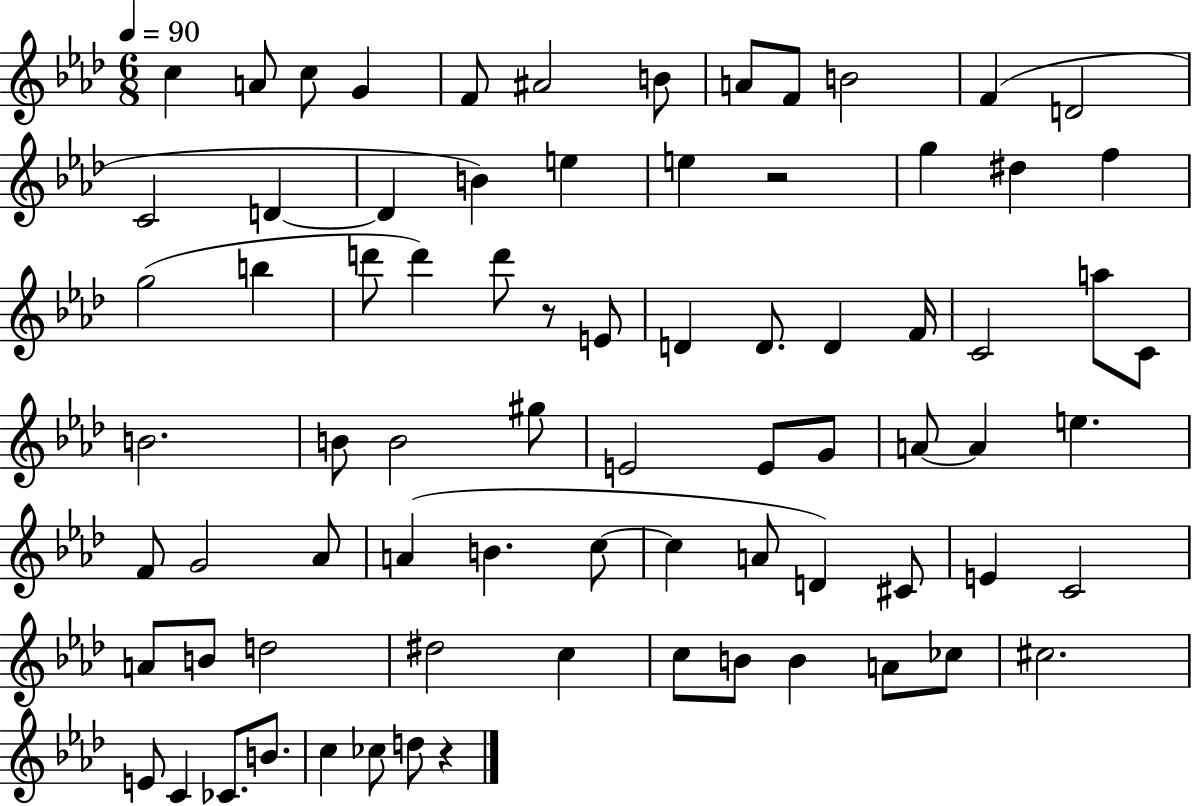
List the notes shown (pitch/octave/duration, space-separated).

C5/q A4/e C5/e G4/q F4/e A#4/h B4/e A4/e F4/e B4/h F4/q D4/h C4/h D4/q D4/q B4/q E5/q E5/q R/h G5/q D#5/q F5/q G5/h B5/q D6/e D6/q D6/e R/e E4/e D4/q D4/e. D4/q F4/s C4/h A5/e C4/e B4/h. B4/e B4/h G#5/e E4/h E4/e G4/e A4/e A4/q E5/q. F4/e G4/h Ab4/e A4/q B4/q. C5/e C5/q A4/e D4/q C#4/e E4/q C4/h A4/e B4/e D5/h D#5/h C5/q C5/e B4/e B4/q A4/e Cb5/e C#5/h. E4/e C4/q Cb4/e. B4/e. C5/q Cb5/e D5/e R/q